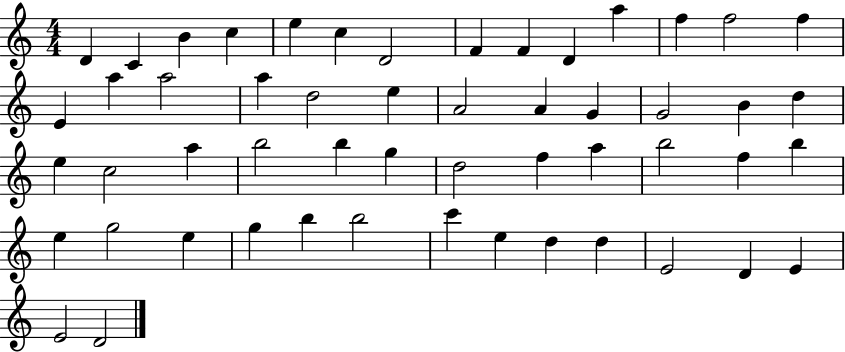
D4/q C4/q B4/q C5/q E5/q C5/q D4/h F4/q F4/q D4/q A5/q F5/q F5/h F5/q E4/q A5/q A5/h A5/q D5/h E5/q A4/h A4/q G4/q G4/h B4/q D5/q E5/q C5/h A5/q B5/h B5/q G5/q D5/h F5/q A5/q B5/h F5/q B5/q E5/q G5/h E5/q G5/q B5/q B5/h C6/q E5/q D5/q D5/q E4/h D4/q E4/q E4/h D4/h